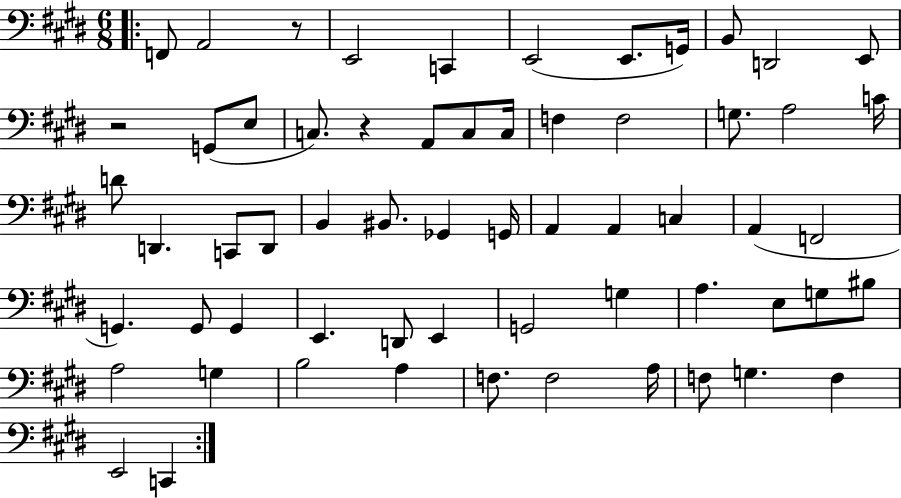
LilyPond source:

{
  \clef bass
  \numericTimeSignature
  \time 6/8
  \key e \major
  \repeat volta 2 { \bar ".|:" f,8 a,2 r8 | e,2 c,4 | e,2( e,8. g,16) | b,8 d,2 e,8 | \break r2 g,8( e8 | c8.) r4 a,8 c8 c16 | f4 f2 | g8. a2 c'16 | \break d'8 d,4. c,8 d,8 | b,4 bis,8. ges,4 g,16 | a,4 a,4 c4 | a,4( f,2 | \break g,4.) g,8 g,4 | e,4. d,8 e,4 | g,2 g4 | a4. e8 g8 bis8 | \break a2 g4 | b2 a4 | f8. f2 a16 | f8 g4. f4 | \break e,2 c,4 | }
}